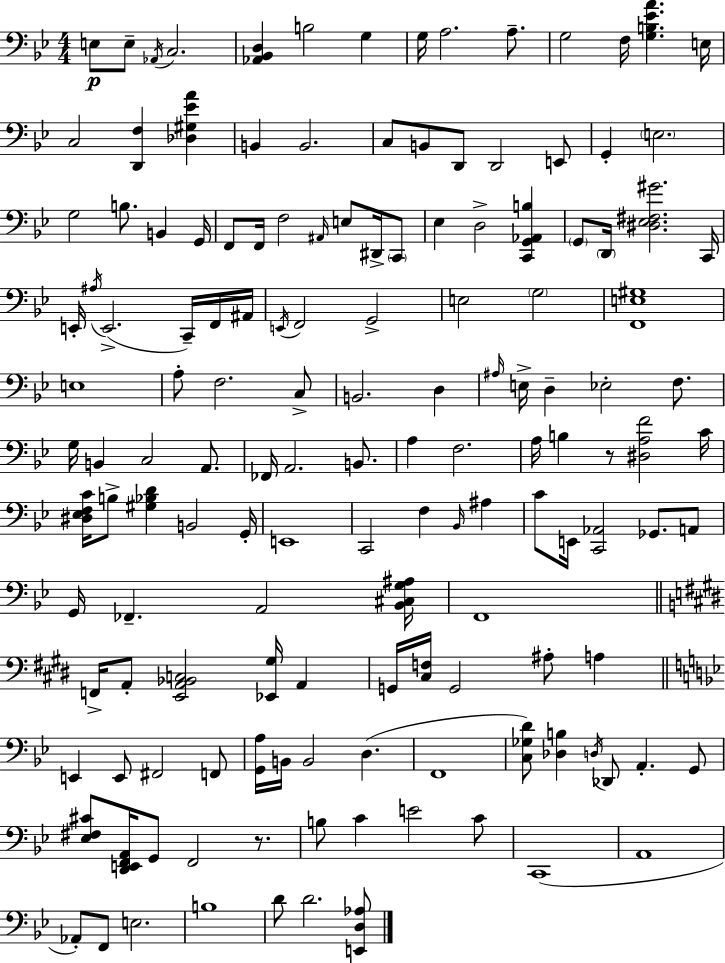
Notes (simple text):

E3/e E3/e {Ab2/s} C3/h. [Ab2,Bb2,D3]/q B3/h G3/q G3/s A3/h. A3/e. G3/h F3/s [G3,B3,Eb4,A4]/q. E3/s C3/h [D2,F3]/q [Db3,G#3,Eb4,A4]/q B2/q B2/h. C3/e B2/e D2/e D2/h E2/e G2/q E3/h. G3/h B3/e. B2/q G2/s F2/e F2/s F3/h {A#2/s} E3/e D#2/s C2/e Eb3/q D3/h [C2,G2,Ab2,B3]/q G2/e D2/s [D#3,Eb3,F#3,G#4]/h. C2/s E2/s {A#3/s} E2/h. C2/s F2/s A#2/s {E2/s} F2/h G2/h E3/h G3/h [F2,E3,G#3]/w E3/w A3/e F3/h. C3/e B2/h. D3/q {A#3/s} E3/s D3/q Eb3/h F3/e. G3/s B2/q C3/h A2/e. Fb2/s A2/h. B2/e. A3/q F3/h. A3/s B3/q R/e [D#3,A3,F4]/h C4/s [D#3,Eb3,F3,C4]/s B3/e [G#3,Bb3,D4]/q B2/h G2/s E2/w C2/h F3/q {Bb2/s} A#3/q C4/e E2/s [C2,Ab2]/h Gb2/e. A2/e G2/s Fb2/q. A2/h [Bb2,C#3,G3,A#3]/s F2/w F2/s A2/e [E2,A2,Bb2,C3]/h [Eb2,G#3]/s A2/q G2/s [C#3,F3]/s G2/h A#3/e A3/q E2/q E2/e F#2/h F2/e [G2,A3]/s B2/s B2/h D3/q. F2/w [C3,Gb3,D4]/e [Db3,B3]/q {D3/s} Db2/e A2/q. G2/e [Eb3,F#3,C#4]/e [D2,E2,F2,A2]/s G2/e F2/h R/e. B3/e C4/q E4/h C4/e C2/w A2/w Ab2/e F2/e E3/h. B3/w D4/e D4/h. [E2,D3,Ab3]/e